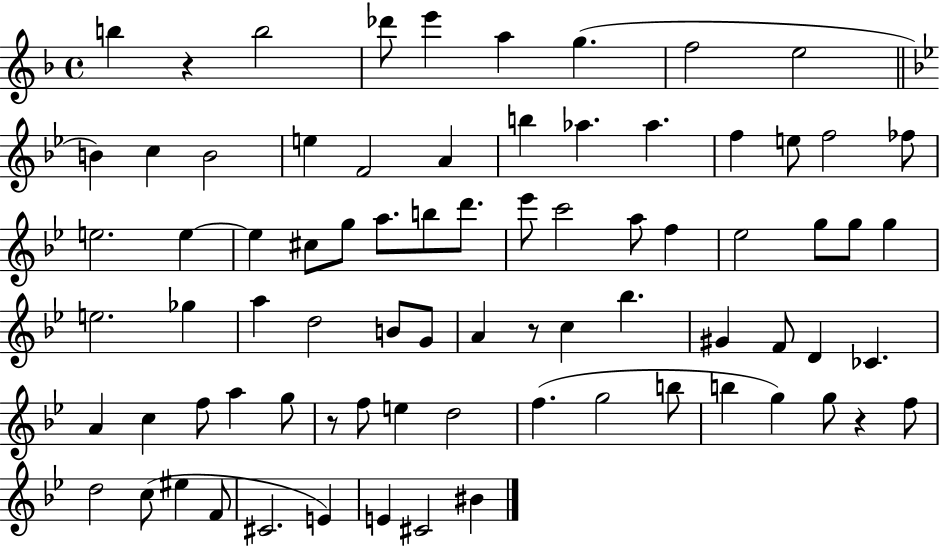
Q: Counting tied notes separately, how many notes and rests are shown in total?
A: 78